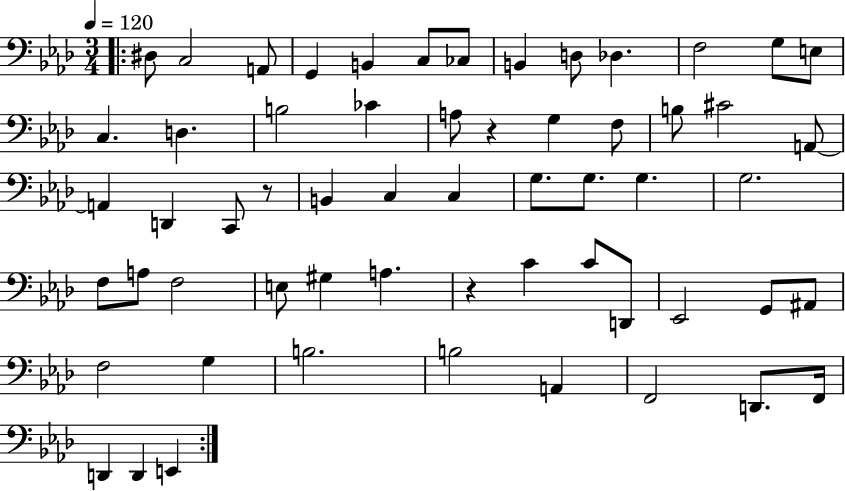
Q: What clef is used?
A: bass